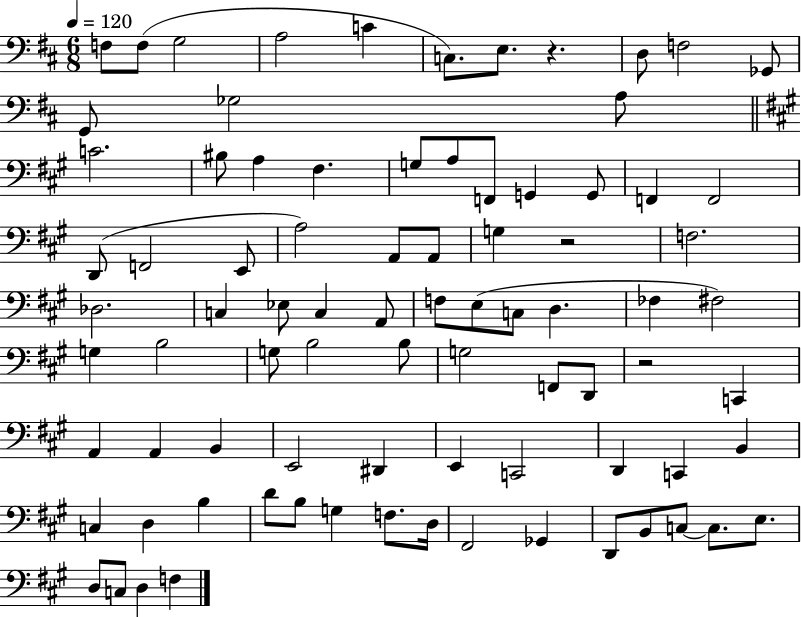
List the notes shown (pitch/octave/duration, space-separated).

F3/e F3/e G3/h A3/h C4/q C3/e. E3/e. R/q. D3/e F3/h Gb2/e G2/e Gb3/h A3/e C4/h. B#3/e A3/q F#3/q. G3/e A3/e F2/e G2/q G2/e F2/q F2/h D2/e F2/h E2/e A3/h A2/e A2/e G3/q R/h F3/h. Db3/h. C3/q Eb3/e C3/q A2/e F3/e E3/e C3/e D3/q. Fb3/q F#3/h G3/q B3/h G3/e B3/h B3/e G3/h F2/e D2/e R/h C2/q A2/q A2/q B2/q E2/h D#2/q E2/q C2/h D2/q C2/q B2/q C3/q D3/q B3/q D4/e B3/e G3/q F3/e. D3/s F#2/h Gb2/q D2/e B2/e C3/e C3/e. E3/e. D3/e C3/e D3/q F3/q